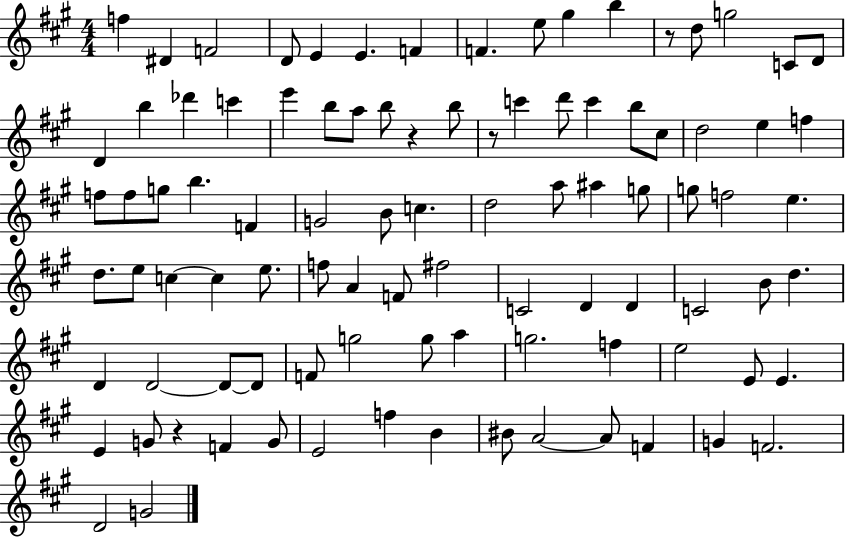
X:1
T:
M:4/4
L:1/8
K:A
=f2 ^D2 =F4 | D E2 E3 =F2 | =F3 e g2 b2 | z d =g4 =C D |
D2 b2 _d'2 =c'2 | e'2 b a b z2 b | z =c'2 d' =c'2 b ^c | d4 e2 =f2 |
=f =f =g b3 =F2 | =G4 B =c3 | d4 a ^a2 =g | =g =f4 e3 |
d3/2 e =c2- =c2 e3/2 | =f A2 =F ^f4 | =C4 D2 D2 | =C4 B d3 |
D2 D4- D- D | =F =g4 =g a2 | =g6 =f2 | e4 E E3 |
E2 =G z2 =F2 =G | E4 =f2 B2 | ^B A4- A =F2 | =G2 =F6 |
D4 =G4 |]